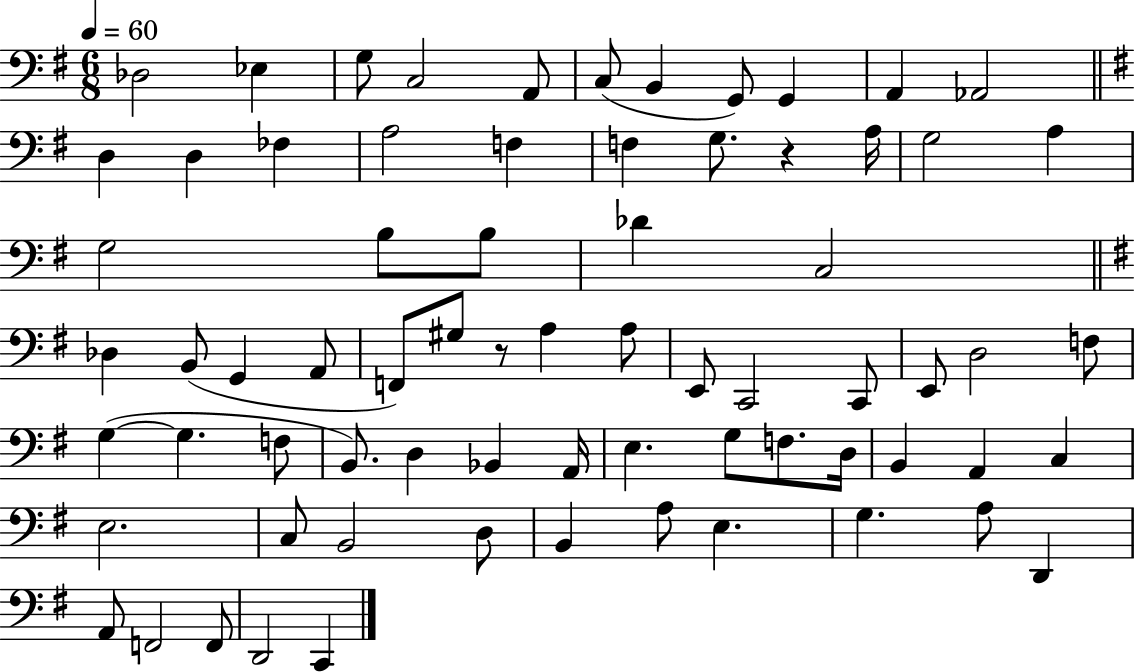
X:1
T:
M:6/8
L:1/8
Q:1/4=60
K:G clef=bass
_D,4 _E,2 | G, C,4 A,, | (C, B,,2 G,,) G,,2 | A,,2 _A,,4 ||
K:G clef=bass
D,2 D,2 _F,2 | A,4 =F,2 | =F,2 G,3/2 z2 A,/2 | G,4 A,2 |
G,4 B, B, | _D2 C,4 ||
K:Em clef=bass
_D,2 (B,, G,,2 A,, | =F,,) ^G, z A,2 A, | E,, C,,4 C,, | E,, D,4 =F, |
(G,2- G,3 =F, | B,,3/2) D,2 _B,,2 A,,/2 | E,3 G, =F,3/2 D,/2 | B,,2 A,,2 C,2 |
E,6 | C, B,,4 D, | B,,2 A, E,3 | G,3 A, D,,2 |
A,, =F,,4 =F,, | D,,4 C,,2 |]